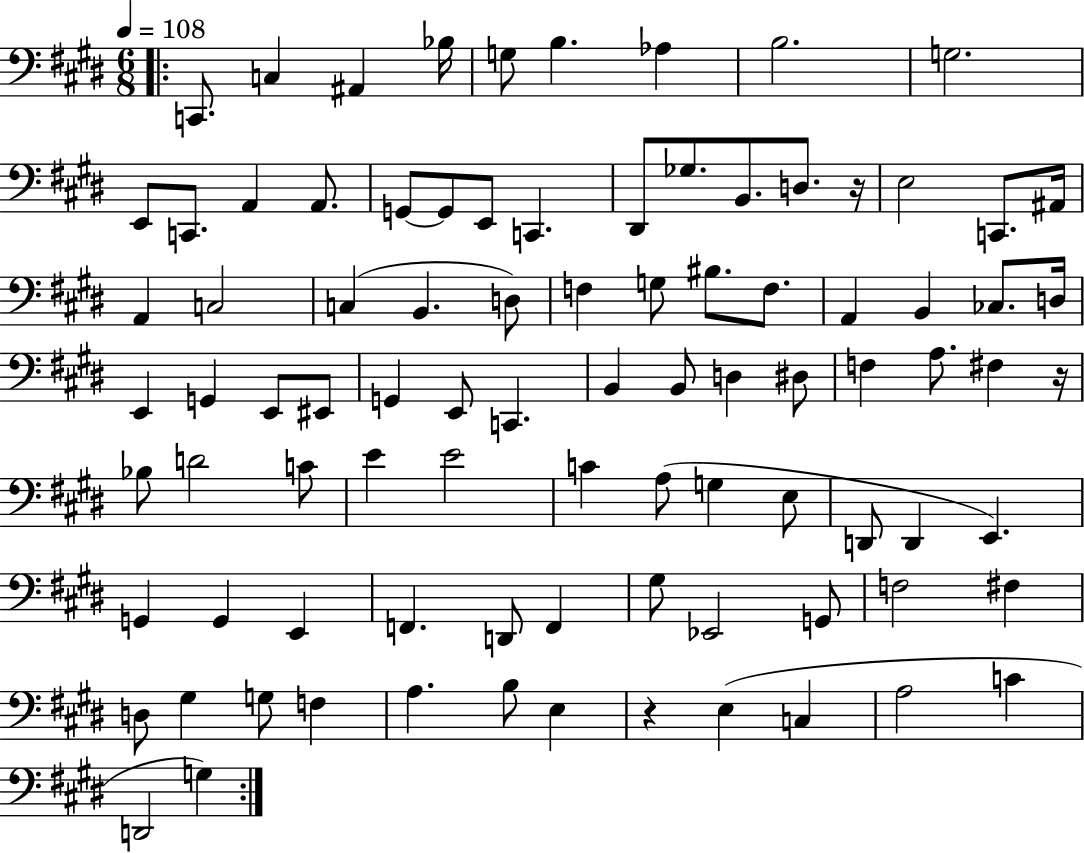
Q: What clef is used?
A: bass